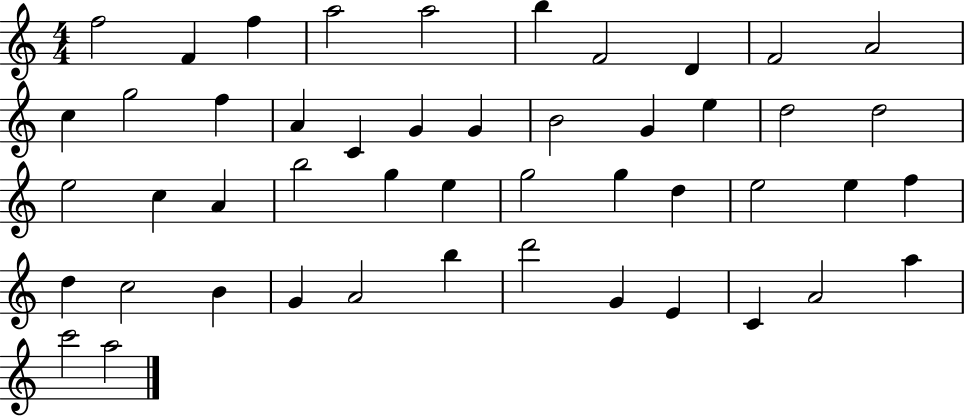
{
  \clef treble
  \numericTimeSignature
  \time 4/4
  \key c \major
  f''2 f'4 f''4 | a''2 a''2 | b''4 f'2 d'4 | f'2 a'2 | \break c''4 g''2 f''4 | a'4 c'4 g'4 g'4 | b'2 g'4 e''4 | d''2 d''2 | \break e''2 c''4 a'4 | b''2 g''4 e''4 | g''2 g''4 d''4 | e''2 e''4 f''4 | \break d''4 c''2 b'4 | g'4 a'2 b''4 | d'''2 g'4 e'4 | c'4 a'2 a''4 | \break c'''2 a''2 | \bar "|."
}